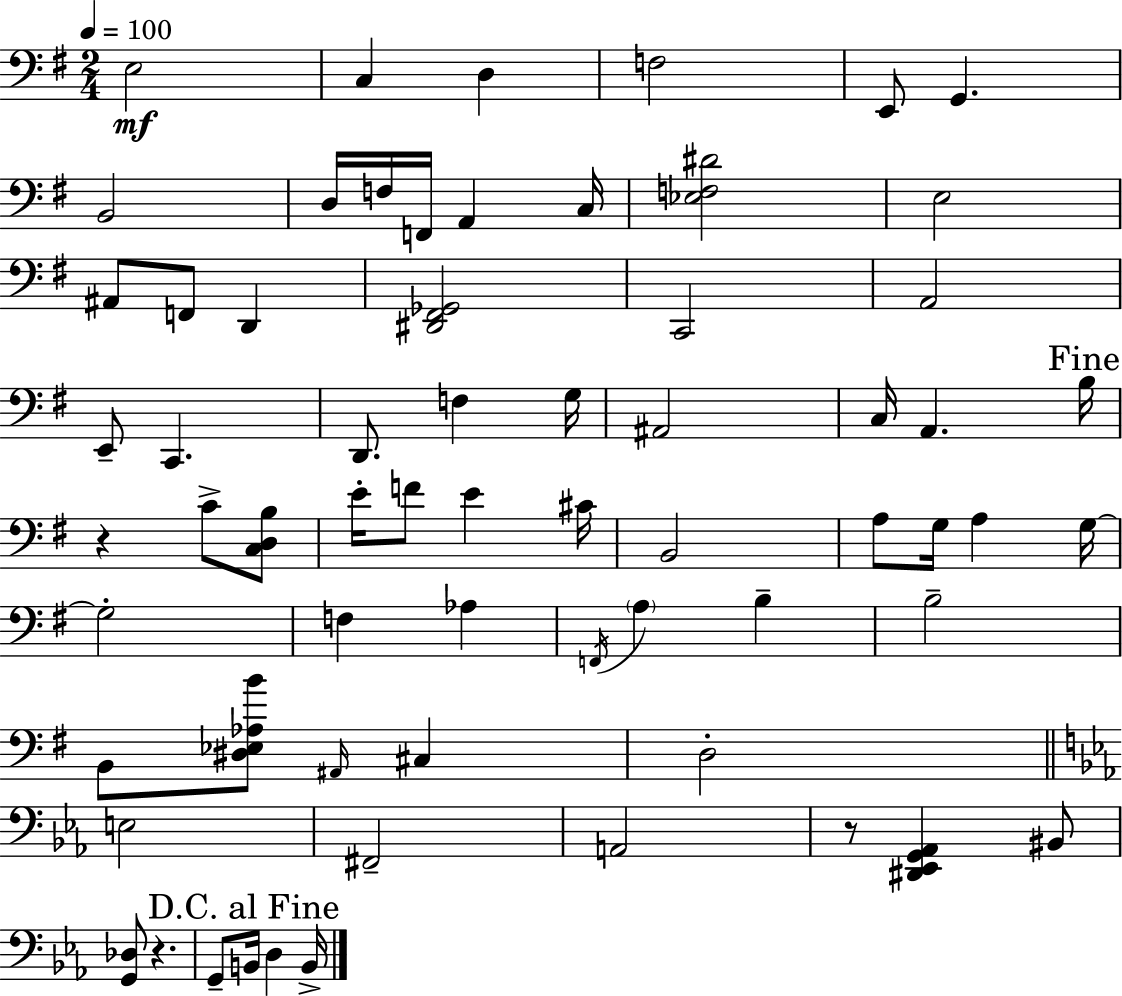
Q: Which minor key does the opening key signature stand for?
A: E minor